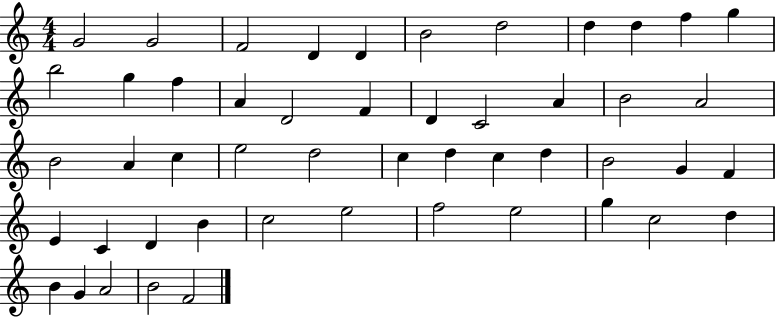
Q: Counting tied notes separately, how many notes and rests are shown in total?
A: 50